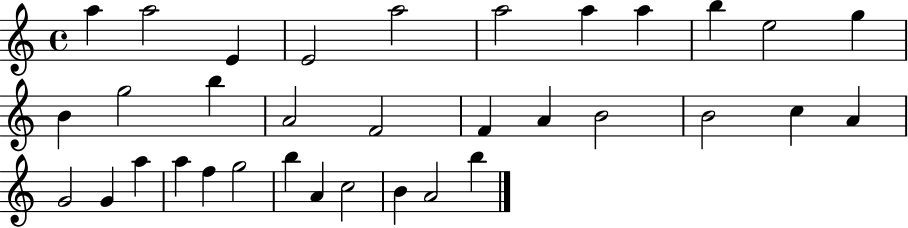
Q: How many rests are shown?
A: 0